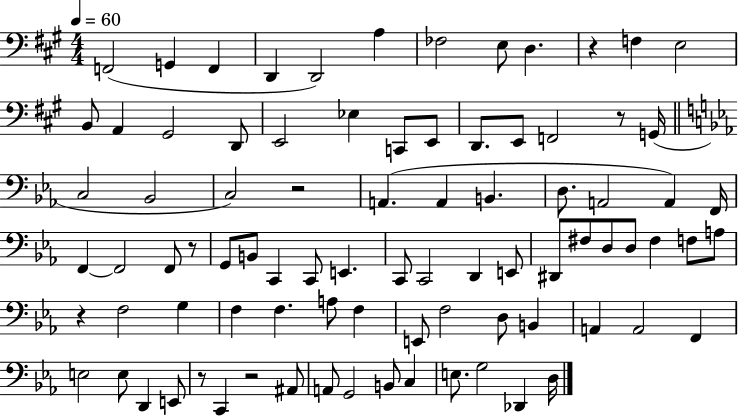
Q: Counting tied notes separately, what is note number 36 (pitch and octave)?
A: F2